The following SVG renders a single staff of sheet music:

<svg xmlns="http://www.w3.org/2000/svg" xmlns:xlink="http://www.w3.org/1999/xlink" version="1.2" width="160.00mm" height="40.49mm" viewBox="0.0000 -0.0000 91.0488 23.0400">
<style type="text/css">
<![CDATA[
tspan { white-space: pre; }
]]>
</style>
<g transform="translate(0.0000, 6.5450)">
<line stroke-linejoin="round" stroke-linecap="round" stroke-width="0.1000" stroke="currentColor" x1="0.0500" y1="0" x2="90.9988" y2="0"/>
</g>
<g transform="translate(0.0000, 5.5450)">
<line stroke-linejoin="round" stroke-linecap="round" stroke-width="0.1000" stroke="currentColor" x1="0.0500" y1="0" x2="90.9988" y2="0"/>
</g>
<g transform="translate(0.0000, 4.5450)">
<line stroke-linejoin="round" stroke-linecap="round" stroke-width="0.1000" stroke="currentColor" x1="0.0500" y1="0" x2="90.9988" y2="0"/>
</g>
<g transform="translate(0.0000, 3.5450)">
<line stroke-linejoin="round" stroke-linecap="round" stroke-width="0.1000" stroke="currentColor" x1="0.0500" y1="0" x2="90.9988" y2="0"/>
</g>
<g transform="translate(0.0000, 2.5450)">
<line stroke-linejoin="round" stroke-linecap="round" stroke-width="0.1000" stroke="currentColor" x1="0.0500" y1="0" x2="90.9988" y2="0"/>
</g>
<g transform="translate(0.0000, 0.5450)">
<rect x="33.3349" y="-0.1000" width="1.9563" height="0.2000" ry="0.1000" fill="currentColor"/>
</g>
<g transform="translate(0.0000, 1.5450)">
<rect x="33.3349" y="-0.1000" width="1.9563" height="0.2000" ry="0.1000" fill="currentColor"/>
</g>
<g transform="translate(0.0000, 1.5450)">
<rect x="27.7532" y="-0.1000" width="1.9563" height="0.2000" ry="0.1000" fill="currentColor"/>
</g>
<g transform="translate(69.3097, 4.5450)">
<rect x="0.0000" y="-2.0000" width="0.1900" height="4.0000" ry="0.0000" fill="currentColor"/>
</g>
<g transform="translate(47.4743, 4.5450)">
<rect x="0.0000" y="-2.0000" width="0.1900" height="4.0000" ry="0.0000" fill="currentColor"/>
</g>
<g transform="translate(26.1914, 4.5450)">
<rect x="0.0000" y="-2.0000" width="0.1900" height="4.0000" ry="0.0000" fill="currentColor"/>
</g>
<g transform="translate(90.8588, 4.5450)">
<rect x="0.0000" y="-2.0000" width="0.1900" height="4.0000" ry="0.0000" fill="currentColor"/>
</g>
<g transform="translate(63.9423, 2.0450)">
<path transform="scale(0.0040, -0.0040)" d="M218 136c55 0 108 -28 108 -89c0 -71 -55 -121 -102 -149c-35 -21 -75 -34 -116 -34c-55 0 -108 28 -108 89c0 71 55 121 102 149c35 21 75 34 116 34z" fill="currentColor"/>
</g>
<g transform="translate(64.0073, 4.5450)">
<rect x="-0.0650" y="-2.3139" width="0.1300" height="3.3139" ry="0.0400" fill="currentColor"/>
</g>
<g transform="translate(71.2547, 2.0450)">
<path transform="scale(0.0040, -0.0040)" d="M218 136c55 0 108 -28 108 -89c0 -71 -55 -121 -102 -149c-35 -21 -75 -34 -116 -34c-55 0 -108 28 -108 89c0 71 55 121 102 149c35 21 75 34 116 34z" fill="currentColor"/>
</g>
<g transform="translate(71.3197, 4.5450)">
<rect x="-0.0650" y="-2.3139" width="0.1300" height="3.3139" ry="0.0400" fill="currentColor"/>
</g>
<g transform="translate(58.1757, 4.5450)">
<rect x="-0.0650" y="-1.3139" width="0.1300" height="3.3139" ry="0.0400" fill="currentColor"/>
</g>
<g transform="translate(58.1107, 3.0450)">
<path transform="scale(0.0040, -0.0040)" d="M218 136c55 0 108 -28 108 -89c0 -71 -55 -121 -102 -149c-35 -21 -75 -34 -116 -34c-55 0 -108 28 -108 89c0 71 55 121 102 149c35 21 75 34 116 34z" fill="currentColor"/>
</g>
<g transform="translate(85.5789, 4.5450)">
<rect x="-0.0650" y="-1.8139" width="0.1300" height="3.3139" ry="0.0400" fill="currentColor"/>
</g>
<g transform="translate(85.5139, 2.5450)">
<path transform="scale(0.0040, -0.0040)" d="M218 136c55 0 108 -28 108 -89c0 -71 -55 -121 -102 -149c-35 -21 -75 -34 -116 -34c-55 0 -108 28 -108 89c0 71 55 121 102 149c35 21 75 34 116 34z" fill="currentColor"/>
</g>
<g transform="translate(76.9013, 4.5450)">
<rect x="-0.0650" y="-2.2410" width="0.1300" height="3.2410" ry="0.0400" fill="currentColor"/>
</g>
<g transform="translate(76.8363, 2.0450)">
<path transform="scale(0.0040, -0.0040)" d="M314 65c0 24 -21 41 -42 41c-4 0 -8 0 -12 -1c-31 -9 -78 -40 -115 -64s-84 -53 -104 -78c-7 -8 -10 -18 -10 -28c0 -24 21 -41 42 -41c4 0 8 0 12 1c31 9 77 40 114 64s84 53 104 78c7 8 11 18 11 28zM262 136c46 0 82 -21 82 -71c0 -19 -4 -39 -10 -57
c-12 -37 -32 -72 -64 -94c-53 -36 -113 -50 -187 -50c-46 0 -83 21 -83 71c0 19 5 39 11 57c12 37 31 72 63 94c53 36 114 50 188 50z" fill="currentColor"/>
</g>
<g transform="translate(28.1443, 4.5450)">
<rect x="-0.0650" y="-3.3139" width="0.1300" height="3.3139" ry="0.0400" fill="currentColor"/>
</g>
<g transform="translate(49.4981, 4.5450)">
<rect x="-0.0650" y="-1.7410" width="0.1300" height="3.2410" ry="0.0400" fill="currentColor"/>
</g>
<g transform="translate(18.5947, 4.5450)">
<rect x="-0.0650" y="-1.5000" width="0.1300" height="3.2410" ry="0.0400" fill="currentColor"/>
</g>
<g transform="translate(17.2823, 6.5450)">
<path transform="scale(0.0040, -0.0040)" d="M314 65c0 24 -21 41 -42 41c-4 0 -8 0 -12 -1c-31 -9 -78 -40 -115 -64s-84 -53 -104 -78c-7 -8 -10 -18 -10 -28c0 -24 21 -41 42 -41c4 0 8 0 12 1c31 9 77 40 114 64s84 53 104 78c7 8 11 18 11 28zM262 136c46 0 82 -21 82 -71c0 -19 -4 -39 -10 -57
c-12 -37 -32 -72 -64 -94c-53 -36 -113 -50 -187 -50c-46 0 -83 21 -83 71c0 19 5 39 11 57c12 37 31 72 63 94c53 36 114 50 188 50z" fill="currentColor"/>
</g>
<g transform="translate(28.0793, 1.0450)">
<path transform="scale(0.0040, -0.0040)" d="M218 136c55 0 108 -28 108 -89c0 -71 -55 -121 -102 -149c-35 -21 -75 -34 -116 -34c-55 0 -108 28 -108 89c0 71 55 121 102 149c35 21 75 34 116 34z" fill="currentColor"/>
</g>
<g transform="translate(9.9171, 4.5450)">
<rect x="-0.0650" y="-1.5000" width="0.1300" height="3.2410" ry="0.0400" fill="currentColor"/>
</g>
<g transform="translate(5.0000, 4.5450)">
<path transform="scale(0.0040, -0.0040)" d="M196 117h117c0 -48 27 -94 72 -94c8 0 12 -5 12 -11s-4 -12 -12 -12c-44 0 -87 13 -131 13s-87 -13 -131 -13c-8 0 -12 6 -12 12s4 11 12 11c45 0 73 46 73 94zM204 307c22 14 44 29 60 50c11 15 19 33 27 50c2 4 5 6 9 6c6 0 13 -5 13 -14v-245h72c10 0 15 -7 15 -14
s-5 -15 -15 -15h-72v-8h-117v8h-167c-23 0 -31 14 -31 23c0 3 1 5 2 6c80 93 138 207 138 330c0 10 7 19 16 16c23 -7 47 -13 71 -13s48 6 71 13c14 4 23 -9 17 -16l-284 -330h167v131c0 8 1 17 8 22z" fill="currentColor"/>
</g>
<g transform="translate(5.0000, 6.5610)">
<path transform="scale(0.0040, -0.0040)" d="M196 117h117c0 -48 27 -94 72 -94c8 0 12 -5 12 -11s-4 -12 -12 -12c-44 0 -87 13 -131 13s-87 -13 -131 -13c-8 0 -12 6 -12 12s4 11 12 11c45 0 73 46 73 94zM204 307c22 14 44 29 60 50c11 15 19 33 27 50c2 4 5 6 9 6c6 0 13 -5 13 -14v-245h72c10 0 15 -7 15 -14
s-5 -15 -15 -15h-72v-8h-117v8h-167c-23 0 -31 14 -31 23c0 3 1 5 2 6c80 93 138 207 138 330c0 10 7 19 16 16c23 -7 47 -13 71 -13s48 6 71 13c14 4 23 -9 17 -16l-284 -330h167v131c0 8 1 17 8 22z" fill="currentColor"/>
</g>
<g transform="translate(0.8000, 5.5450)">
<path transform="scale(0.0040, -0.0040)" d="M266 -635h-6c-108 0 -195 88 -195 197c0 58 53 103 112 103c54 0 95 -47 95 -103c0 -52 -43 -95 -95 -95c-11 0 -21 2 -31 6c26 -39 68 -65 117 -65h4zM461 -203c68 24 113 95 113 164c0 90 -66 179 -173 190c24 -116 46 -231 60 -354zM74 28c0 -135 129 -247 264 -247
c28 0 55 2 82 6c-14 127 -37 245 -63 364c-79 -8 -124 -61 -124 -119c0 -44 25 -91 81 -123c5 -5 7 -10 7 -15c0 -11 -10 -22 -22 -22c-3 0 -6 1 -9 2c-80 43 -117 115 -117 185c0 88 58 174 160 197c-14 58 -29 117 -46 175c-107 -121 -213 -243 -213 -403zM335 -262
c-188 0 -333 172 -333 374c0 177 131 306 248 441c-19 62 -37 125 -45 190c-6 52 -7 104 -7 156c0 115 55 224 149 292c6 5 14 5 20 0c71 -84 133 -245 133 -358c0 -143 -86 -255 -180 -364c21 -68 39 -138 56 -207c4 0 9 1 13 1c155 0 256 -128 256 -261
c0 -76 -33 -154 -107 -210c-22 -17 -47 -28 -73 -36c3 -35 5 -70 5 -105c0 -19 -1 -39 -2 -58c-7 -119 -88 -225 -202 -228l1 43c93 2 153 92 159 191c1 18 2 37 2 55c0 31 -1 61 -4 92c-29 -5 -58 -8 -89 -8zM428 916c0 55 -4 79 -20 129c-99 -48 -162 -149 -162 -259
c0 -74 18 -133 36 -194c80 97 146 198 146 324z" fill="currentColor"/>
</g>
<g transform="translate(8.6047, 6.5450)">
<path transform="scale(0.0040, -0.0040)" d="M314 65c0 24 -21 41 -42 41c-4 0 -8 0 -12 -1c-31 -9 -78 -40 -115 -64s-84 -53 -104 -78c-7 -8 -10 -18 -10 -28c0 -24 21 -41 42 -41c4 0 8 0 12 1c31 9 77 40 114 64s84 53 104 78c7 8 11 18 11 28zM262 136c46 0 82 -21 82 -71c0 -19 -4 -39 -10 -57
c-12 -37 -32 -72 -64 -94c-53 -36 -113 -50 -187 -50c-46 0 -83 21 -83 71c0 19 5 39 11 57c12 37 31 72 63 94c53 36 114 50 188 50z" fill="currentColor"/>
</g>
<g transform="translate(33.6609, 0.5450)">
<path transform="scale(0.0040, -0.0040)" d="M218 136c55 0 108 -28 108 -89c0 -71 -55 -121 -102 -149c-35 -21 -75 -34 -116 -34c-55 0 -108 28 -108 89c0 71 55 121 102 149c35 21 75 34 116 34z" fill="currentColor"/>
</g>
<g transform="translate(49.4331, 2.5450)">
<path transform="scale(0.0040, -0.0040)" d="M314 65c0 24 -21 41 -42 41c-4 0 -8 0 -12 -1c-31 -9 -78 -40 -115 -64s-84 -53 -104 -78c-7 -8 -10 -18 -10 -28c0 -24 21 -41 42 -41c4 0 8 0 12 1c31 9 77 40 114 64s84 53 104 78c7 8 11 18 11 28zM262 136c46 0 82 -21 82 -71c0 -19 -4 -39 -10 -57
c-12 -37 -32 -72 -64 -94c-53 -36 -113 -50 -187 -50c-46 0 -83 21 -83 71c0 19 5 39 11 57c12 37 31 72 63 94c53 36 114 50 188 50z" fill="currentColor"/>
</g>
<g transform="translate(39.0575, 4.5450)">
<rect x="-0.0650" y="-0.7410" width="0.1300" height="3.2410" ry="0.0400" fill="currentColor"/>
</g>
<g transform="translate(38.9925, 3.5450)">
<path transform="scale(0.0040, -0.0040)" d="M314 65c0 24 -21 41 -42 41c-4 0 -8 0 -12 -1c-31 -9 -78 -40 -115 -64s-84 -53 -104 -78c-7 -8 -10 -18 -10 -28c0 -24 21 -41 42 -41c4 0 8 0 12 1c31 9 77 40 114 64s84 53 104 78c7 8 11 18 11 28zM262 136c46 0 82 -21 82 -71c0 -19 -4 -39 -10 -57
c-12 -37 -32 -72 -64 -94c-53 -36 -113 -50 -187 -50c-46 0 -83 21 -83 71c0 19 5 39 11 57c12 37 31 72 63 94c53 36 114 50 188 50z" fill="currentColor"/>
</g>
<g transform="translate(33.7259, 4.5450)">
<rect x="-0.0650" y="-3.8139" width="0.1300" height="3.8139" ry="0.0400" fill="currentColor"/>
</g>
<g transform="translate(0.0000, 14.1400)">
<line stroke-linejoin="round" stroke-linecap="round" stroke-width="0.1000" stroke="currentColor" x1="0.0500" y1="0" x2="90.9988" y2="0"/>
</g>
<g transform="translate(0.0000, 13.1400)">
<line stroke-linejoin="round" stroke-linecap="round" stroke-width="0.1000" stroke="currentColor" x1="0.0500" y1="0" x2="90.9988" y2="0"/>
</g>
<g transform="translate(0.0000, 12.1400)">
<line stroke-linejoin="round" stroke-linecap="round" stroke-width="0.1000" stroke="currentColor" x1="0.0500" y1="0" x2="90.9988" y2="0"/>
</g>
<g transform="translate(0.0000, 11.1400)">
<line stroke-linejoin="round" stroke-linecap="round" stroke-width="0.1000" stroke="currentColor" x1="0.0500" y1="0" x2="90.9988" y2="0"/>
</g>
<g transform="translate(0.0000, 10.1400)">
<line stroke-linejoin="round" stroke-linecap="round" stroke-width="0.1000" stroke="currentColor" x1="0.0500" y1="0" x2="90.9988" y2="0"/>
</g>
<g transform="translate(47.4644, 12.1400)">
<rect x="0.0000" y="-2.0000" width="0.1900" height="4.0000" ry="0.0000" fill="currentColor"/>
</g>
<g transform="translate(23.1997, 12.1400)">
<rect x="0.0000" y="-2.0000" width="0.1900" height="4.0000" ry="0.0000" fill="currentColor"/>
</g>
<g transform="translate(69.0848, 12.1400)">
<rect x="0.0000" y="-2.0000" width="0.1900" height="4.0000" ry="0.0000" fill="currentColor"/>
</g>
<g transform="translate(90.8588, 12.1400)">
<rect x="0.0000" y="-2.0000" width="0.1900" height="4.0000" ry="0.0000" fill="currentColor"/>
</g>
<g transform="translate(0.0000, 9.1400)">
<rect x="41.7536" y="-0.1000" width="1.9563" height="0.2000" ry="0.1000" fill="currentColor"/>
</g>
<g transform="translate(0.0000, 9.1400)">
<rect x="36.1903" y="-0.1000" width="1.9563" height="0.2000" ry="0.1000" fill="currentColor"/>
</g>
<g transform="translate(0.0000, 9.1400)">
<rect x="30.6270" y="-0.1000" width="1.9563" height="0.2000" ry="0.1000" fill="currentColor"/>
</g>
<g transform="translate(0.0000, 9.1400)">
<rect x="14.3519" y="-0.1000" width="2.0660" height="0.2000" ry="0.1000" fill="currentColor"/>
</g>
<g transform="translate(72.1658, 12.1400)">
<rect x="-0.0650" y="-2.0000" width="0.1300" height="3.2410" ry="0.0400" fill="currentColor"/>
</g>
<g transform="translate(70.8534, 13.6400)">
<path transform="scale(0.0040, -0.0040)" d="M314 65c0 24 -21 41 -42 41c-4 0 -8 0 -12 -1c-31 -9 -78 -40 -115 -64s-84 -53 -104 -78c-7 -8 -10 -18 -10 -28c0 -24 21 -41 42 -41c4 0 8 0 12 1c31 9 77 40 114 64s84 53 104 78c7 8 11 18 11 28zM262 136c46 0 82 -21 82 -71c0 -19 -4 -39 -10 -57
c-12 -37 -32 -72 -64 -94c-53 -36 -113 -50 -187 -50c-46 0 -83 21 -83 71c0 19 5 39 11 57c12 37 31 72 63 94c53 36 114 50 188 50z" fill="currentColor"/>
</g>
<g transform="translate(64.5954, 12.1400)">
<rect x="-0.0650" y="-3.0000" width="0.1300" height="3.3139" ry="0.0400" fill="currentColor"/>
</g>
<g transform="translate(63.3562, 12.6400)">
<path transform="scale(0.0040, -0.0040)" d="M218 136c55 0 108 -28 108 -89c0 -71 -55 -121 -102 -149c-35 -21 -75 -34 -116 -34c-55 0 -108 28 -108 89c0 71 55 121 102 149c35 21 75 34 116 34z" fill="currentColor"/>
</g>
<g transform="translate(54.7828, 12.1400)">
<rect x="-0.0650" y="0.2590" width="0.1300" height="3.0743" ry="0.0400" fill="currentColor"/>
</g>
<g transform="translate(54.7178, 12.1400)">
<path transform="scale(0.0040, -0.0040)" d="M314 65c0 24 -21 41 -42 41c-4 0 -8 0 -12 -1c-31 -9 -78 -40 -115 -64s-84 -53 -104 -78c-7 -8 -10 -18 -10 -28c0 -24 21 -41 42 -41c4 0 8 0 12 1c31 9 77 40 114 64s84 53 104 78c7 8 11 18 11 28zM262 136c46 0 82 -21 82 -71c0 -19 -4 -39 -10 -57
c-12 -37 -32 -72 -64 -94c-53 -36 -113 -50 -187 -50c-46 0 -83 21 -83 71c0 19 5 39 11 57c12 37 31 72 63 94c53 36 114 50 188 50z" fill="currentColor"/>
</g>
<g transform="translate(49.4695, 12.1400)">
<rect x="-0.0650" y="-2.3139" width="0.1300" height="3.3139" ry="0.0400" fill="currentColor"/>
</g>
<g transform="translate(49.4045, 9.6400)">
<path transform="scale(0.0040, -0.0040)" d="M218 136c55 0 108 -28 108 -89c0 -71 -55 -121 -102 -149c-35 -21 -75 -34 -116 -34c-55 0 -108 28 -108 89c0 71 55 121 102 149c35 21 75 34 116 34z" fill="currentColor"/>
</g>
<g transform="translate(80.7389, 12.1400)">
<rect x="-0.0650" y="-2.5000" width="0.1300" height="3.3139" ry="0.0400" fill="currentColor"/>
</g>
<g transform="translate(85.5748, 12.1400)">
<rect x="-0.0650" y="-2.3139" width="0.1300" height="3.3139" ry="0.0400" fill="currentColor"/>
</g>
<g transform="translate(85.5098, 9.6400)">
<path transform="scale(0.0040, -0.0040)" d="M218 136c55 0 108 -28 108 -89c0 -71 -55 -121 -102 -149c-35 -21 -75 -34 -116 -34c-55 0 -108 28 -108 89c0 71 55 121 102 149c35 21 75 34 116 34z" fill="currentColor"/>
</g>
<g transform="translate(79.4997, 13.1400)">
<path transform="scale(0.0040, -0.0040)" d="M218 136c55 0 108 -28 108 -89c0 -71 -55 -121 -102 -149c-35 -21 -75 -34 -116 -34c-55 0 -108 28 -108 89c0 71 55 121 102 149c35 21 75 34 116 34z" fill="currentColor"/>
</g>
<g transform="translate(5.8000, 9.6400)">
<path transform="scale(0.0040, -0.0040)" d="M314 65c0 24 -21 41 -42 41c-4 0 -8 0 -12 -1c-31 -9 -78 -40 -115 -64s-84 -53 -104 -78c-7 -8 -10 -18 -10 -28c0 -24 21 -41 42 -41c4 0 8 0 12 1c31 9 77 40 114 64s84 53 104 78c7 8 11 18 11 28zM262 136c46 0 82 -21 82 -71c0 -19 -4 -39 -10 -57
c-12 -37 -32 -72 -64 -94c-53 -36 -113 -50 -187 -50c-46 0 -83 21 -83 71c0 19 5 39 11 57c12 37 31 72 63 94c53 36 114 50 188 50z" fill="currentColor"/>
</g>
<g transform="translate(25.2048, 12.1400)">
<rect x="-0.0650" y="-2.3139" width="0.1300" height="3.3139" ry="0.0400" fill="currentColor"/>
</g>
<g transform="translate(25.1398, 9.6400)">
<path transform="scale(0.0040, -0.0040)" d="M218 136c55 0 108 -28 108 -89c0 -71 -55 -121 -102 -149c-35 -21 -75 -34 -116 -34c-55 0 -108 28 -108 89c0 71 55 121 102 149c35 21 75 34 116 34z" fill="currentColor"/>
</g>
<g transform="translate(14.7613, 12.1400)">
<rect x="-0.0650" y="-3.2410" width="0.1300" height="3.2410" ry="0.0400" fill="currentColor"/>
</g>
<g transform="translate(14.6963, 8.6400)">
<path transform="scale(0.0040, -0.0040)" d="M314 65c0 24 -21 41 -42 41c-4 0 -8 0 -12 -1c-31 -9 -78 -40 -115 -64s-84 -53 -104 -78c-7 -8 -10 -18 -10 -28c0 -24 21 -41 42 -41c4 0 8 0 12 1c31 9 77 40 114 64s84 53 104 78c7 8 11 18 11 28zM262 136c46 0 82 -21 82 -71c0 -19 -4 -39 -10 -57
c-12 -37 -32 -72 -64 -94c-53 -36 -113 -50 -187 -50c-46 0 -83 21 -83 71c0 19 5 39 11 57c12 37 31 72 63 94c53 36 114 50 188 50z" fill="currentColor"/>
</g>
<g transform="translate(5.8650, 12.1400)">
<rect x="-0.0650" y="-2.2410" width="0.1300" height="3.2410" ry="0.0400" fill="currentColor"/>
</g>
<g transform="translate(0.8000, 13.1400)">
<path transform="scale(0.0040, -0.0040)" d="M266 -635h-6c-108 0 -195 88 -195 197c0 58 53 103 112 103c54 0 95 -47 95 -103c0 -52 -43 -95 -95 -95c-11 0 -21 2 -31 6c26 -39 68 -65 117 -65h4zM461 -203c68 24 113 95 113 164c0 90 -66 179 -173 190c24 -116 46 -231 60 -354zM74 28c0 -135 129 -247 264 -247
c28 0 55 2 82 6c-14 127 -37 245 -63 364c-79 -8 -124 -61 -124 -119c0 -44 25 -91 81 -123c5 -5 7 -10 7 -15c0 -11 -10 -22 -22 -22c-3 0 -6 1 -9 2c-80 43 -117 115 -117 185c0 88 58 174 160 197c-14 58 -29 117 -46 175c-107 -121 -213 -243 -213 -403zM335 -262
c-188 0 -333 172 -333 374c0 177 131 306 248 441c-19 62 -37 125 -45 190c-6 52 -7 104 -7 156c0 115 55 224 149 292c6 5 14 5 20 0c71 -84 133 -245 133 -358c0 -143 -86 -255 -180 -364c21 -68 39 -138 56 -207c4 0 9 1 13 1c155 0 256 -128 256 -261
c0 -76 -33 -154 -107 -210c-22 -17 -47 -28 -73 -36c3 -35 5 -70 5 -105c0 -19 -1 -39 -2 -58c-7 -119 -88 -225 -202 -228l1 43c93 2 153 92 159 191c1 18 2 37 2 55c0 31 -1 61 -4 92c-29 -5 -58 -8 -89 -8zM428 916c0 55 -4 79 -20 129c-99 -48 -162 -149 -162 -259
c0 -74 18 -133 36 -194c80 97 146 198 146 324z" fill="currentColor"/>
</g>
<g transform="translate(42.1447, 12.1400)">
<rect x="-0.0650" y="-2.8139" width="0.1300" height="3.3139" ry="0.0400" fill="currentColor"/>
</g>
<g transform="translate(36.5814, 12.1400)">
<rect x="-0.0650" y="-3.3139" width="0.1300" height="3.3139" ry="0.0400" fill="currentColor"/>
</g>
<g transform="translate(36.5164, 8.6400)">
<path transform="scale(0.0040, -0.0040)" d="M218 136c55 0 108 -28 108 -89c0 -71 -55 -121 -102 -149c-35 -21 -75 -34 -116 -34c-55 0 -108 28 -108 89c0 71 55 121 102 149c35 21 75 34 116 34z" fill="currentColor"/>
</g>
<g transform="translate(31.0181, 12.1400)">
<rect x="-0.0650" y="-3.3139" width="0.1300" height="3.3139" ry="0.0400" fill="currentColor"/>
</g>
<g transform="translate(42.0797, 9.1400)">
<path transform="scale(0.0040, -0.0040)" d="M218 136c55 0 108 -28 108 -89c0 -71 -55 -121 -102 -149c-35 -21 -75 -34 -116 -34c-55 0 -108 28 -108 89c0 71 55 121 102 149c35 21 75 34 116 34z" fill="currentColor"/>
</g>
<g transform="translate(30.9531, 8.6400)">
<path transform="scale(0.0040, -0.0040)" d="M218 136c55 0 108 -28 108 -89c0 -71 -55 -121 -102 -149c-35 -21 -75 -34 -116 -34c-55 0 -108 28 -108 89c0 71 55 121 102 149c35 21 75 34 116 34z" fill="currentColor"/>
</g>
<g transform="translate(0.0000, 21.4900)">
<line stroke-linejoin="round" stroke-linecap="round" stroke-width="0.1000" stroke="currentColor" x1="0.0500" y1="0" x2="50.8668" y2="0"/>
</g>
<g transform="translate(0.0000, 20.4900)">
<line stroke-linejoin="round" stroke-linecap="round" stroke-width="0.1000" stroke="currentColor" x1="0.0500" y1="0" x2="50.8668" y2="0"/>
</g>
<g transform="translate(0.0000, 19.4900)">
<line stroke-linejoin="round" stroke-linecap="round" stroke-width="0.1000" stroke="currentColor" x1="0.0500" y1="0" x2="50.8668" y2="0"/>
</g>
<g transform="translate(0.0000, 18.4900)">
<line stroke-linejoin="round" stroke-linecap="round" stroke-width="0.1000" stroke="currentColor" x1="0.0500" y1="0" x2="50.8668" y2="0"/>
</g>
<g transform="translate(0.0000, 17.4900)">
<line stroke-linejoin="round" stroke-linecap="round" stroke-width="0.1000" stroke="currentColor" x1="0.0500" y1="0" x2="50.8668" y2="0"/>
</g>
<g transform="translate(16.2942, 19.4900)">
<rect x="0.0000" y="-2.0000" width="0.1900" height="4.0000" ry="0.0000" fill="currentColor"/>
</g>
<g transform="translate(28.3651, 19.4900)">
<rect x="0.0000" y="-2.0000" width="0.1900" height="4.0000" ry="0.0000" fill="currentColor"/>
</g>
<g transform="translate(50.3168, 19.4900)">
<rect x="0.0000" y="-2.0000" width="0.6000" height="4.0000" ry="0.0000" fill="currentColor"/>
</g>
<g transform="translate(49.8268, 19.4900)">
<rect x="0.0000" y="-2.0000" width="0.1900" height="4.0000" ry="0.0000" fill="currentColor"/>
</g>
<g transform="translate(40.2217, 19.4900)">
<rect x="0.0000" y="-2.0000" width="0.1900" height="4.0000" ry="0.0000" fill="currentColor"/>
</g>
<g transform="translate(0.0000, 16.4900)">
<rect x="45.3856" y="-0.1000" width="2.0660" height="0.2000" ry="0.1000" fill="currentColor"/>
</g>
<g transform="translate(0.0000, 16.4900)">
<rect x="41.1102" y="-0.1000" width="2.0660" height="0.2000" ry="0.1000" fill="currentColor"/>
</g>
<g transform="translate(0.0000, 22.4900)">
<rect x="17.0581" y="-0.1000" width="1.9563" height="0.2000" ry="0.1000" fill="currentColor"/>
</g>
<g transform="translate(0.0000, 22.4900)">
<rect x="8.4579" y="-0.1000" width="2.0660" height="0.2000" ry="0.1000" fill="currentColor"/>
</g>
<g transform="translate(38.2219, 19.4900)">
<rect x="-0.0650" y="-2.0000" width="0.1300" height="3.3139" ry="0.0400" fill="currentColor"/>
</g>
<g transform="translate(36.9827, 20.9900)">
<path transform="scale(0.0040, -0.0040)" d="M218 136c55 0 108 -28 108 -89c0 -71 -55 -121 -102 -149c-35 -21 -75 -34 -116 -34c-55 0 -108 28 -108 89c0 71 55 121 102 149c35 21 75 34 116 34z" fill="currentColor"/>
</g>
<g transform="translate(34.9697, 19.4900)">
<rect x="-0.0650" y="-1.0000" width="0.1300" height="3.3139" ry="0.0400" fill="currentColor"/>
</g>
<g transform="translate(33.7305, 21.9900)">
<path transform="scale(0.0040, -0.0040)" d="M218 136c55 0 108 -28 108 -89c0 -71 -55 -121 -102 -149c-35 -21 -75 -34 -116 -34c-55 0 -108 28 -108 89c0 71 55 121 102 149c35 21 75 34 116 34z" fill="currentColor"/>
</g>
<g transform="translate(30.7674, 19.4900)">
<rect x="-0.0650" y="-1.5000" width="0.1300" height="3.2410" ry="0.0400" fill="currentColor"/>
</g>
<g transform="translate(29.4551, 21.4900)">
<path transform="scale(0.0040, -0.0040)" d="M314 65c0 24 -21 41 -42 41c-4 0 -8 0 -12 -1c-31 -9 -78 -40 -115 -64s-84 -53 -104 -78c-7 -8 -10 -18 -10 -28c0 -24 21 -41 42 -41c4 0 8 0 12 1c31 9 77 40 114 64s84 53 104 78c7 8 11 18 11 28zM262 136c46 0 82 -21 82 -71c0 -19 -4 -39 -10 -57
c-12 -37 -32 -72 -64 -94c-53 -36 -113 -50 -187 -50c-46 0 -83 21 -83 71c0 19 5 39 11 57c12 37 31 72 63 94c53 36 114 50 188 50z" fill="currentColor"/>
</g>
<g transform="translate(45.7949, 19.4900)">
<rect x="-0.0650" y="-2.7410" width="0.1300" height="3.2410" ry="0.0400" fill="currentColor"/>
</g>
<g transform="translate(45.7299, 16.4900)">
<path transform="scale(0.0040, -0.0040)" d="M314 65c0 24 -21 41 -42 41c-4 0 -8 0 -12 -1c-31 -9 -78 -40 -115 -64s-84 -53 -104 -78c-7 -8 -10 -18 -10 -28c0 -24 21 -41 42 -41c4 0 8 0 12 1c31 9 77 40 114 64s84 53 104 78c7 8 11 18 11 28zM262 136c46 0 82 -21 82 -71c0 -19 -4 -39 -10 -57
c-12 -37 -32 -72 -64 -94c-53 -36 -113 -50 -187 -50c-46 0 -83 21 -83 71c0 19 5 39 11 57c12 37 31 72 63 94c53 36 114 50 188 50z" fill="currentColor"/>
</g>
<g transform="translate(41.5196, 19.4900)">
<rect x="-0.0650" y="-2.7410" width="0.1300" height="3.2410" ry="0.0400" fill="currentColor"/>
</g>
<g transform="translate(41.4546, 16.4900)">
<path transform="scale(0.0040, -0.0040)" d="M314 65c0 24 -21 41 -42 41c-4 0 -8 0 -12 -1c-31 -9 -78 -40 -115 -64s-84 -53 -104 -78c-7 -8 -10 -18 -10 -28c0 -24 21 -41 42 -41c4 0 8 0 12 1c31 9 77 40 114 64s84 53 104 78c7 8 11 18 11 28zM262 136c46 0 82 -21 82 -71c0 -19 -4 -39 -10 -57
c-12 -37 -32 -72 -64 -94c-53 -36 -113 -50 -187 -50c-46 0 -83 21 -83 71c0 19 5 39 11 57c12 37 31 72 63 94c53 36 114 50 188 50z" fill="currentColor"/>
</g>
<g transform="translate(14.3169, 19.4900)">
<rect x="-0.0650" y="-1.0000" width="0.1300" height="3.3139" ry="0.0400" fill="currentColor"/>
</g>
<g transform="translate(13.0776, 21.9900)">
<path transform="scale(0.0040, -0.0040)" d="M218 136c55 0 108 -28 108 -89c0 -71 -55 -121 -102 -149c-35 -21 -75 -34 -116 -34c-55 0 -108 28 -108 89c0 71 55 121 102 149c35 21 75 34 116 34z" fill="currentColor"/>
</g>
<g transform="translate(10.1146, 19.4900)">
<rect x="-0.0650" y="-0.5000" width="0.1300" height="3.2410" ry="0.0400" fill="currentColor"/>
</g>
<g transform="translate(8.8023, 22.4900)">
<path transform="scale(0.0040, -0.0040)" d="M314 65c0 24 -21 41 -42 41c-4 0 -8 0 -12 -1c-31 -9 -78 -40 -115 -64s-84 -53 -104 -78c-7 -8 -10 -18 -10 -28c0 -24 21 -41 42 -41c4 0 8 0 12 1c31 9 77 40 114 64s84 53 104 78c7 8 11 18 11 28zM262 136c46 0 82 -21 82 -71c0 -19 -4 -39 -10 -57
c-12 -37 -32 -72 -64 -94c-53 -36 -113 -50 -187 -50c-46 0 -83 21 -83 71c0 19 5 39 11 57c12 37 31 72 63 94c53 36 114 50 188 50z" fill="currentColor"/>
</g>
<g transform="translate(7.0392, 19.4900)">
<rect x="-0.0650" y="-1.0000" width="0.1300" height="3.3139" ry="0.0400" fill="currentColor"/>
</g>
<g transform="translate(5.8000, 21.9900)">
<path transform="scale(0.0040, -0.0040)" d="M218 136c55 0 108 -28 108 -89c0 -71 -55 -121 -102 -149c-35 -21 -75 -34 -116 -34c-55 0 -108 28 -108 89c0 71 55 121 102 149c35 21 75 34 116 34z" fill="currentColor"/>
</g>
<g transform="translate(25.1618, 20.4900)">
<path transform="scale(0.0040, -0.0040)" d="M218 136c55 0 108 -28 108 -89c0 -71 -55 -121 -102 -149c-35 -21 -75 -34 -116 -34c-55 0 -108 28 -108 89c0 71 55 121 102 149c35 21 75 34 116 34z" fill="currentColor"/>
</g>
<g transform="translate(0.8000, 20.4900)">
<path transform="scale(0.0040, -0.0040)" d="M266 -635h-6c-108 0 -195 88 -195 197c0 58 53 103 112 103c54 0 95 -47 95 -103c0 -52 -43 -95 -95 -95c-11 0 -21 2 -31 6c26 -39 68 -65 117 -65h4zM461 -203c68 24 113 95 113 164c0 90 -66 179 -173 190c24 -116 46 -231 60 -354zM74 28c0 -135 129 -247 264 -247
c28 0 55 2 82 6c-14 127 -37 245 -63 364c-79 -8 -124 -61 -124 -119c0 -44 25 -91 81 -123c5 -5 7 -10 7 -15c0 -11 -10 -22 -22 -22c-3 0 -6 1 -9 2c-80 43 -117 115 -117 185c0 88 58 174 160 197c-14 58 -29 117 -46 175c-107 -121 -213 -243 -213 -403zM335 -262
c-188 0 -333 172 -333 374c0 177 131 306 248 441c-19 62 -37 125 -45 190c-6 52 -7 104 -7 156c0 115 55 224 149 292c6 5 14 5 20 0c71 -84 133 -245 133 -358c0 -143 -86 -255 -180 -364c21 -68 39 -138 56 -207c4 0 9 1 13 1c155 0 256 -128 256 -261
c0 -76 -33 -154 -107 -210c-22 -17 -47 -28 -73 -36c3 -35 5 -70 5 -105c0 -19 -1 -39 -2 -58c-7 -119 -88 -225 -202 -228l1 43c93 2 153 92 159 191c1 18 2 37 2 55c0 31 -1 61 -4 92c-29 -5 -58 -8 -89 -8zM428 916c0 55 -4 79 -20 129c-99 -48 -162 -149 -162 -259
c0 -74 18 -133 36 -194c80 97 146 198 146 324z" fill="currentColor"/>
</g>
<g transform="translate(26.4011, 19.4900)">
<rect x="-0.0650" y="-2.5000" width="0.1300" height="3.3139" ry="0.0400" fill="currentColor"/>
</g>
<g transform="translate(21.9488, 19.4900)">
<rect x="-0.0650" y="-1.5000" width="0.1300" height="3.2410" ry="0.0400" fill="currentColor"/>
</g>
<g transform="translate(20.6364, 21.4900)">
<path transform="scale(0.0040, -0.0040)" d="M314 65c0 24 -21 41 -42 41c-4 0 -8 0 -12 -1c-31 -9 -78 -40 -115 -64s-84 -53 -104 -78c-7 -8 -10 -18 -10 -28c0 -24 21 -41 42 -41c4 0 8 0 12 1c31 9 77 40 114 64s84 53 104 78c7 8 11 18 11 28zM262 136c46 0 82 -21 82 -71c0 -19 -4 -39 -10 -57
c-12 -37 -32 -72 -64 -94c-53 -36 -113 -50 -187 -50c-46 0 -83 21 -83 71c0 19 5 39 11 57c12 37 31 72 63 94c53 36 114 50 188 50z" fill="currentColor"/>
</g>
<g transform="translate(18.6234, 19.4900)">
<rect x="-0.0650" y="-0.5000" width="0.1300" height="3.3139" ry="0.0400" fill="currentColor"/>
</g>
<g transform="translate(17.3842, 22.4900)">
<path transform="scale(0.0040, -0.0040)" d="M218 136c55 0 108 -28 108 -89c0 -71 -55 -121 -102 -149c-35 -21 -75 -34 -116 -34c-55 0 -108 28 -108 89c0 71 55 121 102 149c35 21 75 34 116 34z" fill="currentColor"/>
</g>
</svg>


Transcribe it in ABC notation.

X:1
T:
M:4/4
L:1/8
K:C
E4 E4 | b2 c'2 d4 | f4 e2 g2 | g2 g4 f2 |
g4 b4 | g2 b2 b2 a2 | g2 B4 A2 | F4 G2 g2 |
D2 C4 D2 | C2 E4 G2 | E4 D2 F2 | a4 a4 |]